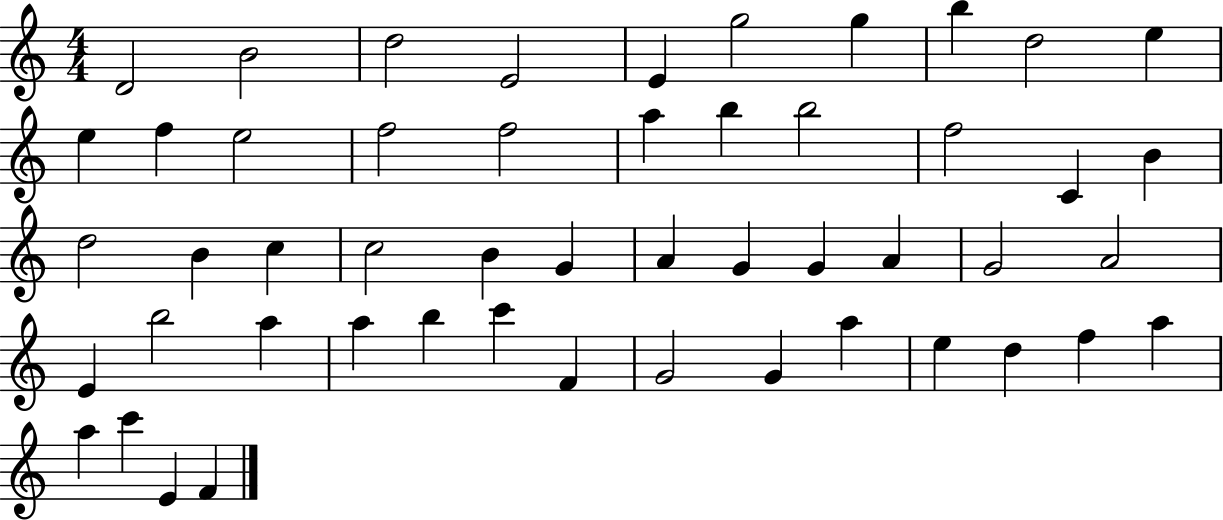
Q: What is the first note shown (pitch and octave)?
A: D4